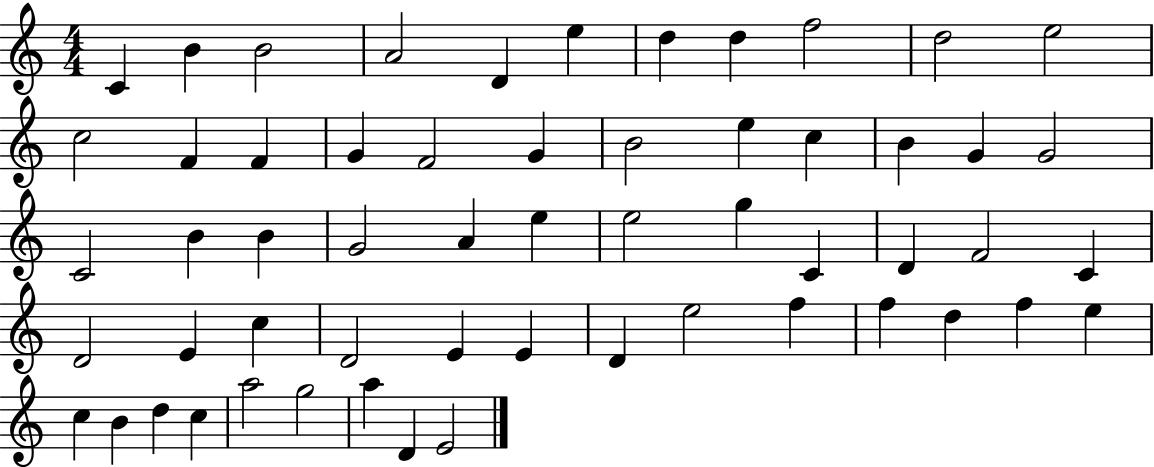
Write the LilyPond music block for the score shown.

{
  \clef treble
  \numericTimeSignature
  \time 4/4
  \key c \major
  c'4 b'4 b'2 | a'2 d'4 e''4 | d''4 d''4 f''2 | d''2 e''2 | \break c''2 f'4 f'4 | g'4 f'2 g'4 | b'2 e''4 c''4 | b'4 g'4 g'2 | \break c'2 b'4 b'4 | g'2 a'4 e''4 | e''2 g''4 c'4 | d'4 f'2 c'4 | \break d'2 e'4 c''4 | d'2 e'4 e'4 | d'4 e''2 f''4 | f''4 d''4 f''4 e''4 | \break c''4 b'4 d''4 c''4 | a''2 g''2 | a''4 d'4 e'2 | \bar "|."
}